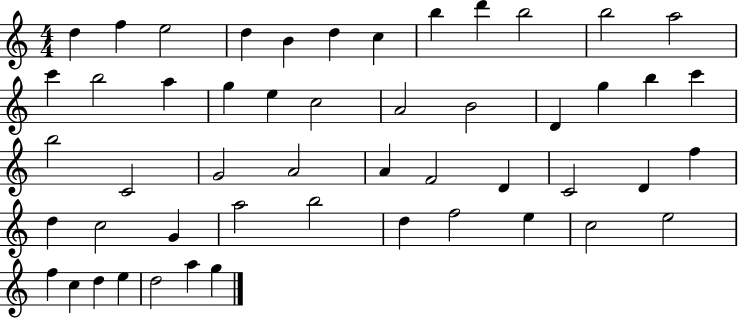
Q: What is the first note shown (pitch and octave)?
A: D5